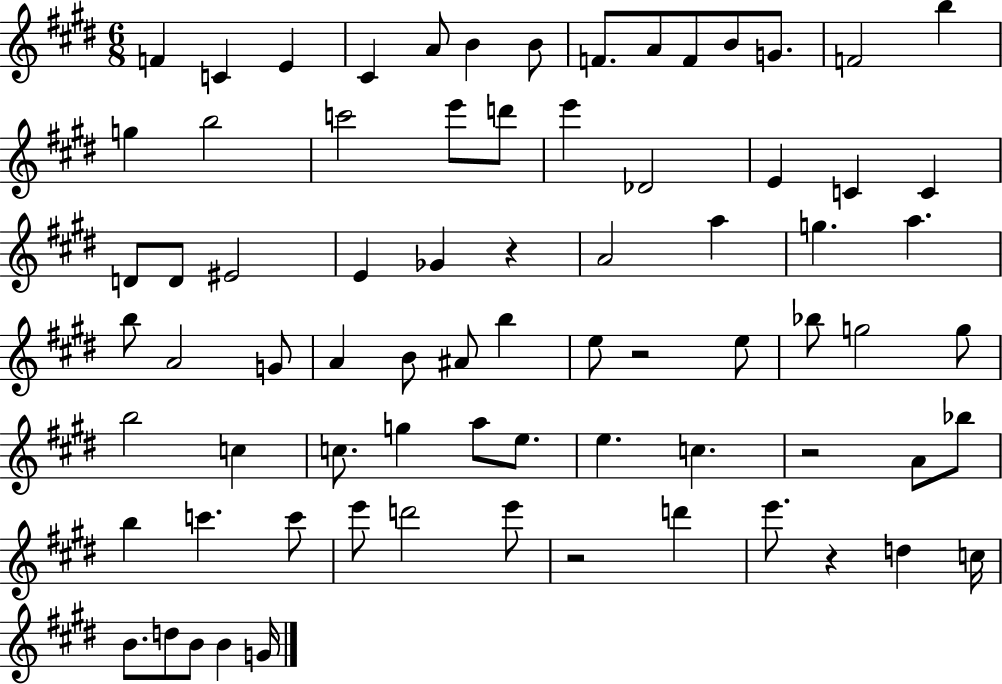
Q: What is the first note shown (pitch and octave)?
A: F4